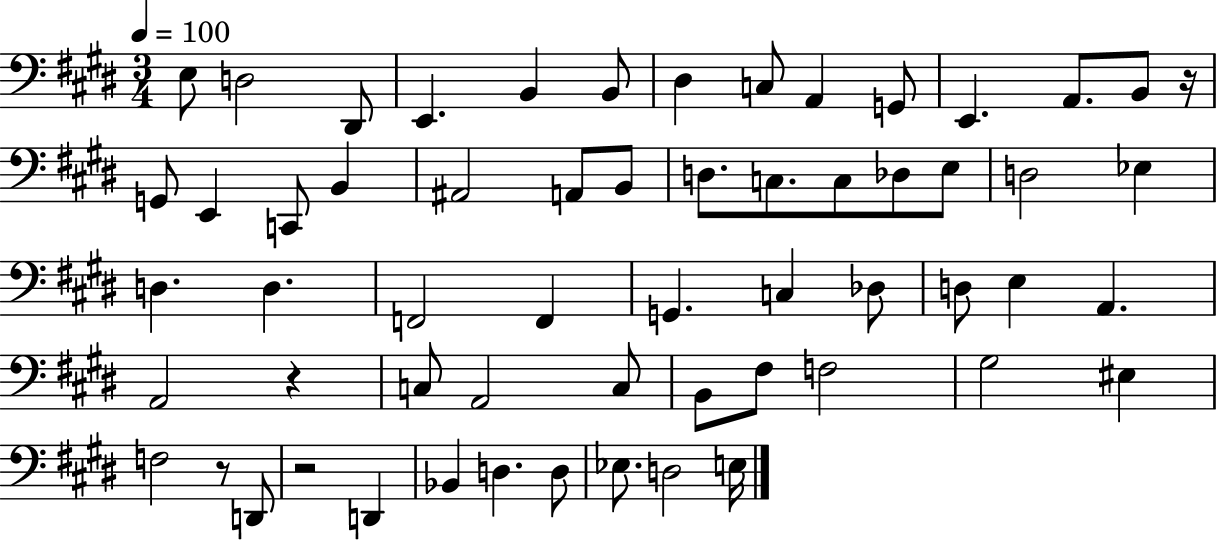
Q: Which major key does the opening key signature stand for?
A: E major